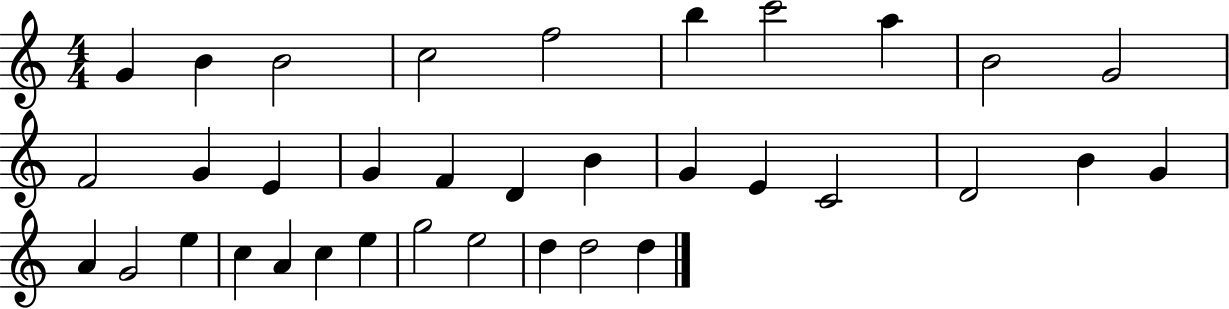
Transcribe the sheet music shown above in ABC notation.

X:1
T:
M:4/4
L:1/8
K:C
G2 B2 B4 | c4 f4 | b2 c'4 a2 | B4 G4 |
F4 G2 E2 | G2 F2 D2 B2 | G2 E2 C4 | D4 B2 G2 |
A2 G4 e2 | c2 A2 c2 e2 | g4 e4 | d2 d4 d2 |]